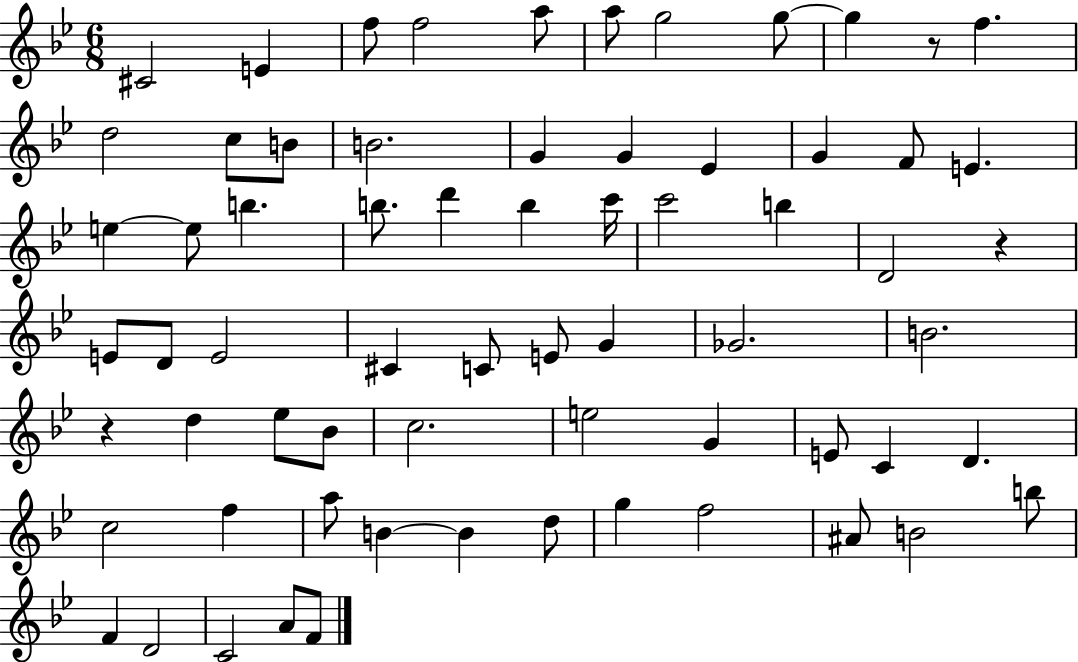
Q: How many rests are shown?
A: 3